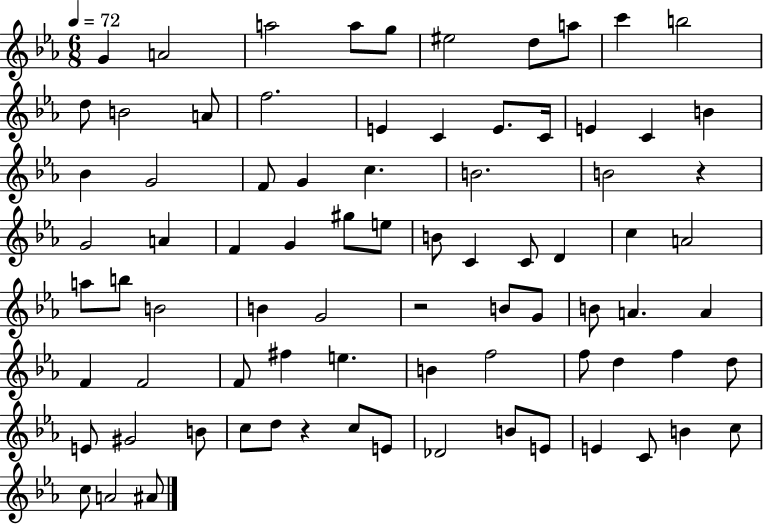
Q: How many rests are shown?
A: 3